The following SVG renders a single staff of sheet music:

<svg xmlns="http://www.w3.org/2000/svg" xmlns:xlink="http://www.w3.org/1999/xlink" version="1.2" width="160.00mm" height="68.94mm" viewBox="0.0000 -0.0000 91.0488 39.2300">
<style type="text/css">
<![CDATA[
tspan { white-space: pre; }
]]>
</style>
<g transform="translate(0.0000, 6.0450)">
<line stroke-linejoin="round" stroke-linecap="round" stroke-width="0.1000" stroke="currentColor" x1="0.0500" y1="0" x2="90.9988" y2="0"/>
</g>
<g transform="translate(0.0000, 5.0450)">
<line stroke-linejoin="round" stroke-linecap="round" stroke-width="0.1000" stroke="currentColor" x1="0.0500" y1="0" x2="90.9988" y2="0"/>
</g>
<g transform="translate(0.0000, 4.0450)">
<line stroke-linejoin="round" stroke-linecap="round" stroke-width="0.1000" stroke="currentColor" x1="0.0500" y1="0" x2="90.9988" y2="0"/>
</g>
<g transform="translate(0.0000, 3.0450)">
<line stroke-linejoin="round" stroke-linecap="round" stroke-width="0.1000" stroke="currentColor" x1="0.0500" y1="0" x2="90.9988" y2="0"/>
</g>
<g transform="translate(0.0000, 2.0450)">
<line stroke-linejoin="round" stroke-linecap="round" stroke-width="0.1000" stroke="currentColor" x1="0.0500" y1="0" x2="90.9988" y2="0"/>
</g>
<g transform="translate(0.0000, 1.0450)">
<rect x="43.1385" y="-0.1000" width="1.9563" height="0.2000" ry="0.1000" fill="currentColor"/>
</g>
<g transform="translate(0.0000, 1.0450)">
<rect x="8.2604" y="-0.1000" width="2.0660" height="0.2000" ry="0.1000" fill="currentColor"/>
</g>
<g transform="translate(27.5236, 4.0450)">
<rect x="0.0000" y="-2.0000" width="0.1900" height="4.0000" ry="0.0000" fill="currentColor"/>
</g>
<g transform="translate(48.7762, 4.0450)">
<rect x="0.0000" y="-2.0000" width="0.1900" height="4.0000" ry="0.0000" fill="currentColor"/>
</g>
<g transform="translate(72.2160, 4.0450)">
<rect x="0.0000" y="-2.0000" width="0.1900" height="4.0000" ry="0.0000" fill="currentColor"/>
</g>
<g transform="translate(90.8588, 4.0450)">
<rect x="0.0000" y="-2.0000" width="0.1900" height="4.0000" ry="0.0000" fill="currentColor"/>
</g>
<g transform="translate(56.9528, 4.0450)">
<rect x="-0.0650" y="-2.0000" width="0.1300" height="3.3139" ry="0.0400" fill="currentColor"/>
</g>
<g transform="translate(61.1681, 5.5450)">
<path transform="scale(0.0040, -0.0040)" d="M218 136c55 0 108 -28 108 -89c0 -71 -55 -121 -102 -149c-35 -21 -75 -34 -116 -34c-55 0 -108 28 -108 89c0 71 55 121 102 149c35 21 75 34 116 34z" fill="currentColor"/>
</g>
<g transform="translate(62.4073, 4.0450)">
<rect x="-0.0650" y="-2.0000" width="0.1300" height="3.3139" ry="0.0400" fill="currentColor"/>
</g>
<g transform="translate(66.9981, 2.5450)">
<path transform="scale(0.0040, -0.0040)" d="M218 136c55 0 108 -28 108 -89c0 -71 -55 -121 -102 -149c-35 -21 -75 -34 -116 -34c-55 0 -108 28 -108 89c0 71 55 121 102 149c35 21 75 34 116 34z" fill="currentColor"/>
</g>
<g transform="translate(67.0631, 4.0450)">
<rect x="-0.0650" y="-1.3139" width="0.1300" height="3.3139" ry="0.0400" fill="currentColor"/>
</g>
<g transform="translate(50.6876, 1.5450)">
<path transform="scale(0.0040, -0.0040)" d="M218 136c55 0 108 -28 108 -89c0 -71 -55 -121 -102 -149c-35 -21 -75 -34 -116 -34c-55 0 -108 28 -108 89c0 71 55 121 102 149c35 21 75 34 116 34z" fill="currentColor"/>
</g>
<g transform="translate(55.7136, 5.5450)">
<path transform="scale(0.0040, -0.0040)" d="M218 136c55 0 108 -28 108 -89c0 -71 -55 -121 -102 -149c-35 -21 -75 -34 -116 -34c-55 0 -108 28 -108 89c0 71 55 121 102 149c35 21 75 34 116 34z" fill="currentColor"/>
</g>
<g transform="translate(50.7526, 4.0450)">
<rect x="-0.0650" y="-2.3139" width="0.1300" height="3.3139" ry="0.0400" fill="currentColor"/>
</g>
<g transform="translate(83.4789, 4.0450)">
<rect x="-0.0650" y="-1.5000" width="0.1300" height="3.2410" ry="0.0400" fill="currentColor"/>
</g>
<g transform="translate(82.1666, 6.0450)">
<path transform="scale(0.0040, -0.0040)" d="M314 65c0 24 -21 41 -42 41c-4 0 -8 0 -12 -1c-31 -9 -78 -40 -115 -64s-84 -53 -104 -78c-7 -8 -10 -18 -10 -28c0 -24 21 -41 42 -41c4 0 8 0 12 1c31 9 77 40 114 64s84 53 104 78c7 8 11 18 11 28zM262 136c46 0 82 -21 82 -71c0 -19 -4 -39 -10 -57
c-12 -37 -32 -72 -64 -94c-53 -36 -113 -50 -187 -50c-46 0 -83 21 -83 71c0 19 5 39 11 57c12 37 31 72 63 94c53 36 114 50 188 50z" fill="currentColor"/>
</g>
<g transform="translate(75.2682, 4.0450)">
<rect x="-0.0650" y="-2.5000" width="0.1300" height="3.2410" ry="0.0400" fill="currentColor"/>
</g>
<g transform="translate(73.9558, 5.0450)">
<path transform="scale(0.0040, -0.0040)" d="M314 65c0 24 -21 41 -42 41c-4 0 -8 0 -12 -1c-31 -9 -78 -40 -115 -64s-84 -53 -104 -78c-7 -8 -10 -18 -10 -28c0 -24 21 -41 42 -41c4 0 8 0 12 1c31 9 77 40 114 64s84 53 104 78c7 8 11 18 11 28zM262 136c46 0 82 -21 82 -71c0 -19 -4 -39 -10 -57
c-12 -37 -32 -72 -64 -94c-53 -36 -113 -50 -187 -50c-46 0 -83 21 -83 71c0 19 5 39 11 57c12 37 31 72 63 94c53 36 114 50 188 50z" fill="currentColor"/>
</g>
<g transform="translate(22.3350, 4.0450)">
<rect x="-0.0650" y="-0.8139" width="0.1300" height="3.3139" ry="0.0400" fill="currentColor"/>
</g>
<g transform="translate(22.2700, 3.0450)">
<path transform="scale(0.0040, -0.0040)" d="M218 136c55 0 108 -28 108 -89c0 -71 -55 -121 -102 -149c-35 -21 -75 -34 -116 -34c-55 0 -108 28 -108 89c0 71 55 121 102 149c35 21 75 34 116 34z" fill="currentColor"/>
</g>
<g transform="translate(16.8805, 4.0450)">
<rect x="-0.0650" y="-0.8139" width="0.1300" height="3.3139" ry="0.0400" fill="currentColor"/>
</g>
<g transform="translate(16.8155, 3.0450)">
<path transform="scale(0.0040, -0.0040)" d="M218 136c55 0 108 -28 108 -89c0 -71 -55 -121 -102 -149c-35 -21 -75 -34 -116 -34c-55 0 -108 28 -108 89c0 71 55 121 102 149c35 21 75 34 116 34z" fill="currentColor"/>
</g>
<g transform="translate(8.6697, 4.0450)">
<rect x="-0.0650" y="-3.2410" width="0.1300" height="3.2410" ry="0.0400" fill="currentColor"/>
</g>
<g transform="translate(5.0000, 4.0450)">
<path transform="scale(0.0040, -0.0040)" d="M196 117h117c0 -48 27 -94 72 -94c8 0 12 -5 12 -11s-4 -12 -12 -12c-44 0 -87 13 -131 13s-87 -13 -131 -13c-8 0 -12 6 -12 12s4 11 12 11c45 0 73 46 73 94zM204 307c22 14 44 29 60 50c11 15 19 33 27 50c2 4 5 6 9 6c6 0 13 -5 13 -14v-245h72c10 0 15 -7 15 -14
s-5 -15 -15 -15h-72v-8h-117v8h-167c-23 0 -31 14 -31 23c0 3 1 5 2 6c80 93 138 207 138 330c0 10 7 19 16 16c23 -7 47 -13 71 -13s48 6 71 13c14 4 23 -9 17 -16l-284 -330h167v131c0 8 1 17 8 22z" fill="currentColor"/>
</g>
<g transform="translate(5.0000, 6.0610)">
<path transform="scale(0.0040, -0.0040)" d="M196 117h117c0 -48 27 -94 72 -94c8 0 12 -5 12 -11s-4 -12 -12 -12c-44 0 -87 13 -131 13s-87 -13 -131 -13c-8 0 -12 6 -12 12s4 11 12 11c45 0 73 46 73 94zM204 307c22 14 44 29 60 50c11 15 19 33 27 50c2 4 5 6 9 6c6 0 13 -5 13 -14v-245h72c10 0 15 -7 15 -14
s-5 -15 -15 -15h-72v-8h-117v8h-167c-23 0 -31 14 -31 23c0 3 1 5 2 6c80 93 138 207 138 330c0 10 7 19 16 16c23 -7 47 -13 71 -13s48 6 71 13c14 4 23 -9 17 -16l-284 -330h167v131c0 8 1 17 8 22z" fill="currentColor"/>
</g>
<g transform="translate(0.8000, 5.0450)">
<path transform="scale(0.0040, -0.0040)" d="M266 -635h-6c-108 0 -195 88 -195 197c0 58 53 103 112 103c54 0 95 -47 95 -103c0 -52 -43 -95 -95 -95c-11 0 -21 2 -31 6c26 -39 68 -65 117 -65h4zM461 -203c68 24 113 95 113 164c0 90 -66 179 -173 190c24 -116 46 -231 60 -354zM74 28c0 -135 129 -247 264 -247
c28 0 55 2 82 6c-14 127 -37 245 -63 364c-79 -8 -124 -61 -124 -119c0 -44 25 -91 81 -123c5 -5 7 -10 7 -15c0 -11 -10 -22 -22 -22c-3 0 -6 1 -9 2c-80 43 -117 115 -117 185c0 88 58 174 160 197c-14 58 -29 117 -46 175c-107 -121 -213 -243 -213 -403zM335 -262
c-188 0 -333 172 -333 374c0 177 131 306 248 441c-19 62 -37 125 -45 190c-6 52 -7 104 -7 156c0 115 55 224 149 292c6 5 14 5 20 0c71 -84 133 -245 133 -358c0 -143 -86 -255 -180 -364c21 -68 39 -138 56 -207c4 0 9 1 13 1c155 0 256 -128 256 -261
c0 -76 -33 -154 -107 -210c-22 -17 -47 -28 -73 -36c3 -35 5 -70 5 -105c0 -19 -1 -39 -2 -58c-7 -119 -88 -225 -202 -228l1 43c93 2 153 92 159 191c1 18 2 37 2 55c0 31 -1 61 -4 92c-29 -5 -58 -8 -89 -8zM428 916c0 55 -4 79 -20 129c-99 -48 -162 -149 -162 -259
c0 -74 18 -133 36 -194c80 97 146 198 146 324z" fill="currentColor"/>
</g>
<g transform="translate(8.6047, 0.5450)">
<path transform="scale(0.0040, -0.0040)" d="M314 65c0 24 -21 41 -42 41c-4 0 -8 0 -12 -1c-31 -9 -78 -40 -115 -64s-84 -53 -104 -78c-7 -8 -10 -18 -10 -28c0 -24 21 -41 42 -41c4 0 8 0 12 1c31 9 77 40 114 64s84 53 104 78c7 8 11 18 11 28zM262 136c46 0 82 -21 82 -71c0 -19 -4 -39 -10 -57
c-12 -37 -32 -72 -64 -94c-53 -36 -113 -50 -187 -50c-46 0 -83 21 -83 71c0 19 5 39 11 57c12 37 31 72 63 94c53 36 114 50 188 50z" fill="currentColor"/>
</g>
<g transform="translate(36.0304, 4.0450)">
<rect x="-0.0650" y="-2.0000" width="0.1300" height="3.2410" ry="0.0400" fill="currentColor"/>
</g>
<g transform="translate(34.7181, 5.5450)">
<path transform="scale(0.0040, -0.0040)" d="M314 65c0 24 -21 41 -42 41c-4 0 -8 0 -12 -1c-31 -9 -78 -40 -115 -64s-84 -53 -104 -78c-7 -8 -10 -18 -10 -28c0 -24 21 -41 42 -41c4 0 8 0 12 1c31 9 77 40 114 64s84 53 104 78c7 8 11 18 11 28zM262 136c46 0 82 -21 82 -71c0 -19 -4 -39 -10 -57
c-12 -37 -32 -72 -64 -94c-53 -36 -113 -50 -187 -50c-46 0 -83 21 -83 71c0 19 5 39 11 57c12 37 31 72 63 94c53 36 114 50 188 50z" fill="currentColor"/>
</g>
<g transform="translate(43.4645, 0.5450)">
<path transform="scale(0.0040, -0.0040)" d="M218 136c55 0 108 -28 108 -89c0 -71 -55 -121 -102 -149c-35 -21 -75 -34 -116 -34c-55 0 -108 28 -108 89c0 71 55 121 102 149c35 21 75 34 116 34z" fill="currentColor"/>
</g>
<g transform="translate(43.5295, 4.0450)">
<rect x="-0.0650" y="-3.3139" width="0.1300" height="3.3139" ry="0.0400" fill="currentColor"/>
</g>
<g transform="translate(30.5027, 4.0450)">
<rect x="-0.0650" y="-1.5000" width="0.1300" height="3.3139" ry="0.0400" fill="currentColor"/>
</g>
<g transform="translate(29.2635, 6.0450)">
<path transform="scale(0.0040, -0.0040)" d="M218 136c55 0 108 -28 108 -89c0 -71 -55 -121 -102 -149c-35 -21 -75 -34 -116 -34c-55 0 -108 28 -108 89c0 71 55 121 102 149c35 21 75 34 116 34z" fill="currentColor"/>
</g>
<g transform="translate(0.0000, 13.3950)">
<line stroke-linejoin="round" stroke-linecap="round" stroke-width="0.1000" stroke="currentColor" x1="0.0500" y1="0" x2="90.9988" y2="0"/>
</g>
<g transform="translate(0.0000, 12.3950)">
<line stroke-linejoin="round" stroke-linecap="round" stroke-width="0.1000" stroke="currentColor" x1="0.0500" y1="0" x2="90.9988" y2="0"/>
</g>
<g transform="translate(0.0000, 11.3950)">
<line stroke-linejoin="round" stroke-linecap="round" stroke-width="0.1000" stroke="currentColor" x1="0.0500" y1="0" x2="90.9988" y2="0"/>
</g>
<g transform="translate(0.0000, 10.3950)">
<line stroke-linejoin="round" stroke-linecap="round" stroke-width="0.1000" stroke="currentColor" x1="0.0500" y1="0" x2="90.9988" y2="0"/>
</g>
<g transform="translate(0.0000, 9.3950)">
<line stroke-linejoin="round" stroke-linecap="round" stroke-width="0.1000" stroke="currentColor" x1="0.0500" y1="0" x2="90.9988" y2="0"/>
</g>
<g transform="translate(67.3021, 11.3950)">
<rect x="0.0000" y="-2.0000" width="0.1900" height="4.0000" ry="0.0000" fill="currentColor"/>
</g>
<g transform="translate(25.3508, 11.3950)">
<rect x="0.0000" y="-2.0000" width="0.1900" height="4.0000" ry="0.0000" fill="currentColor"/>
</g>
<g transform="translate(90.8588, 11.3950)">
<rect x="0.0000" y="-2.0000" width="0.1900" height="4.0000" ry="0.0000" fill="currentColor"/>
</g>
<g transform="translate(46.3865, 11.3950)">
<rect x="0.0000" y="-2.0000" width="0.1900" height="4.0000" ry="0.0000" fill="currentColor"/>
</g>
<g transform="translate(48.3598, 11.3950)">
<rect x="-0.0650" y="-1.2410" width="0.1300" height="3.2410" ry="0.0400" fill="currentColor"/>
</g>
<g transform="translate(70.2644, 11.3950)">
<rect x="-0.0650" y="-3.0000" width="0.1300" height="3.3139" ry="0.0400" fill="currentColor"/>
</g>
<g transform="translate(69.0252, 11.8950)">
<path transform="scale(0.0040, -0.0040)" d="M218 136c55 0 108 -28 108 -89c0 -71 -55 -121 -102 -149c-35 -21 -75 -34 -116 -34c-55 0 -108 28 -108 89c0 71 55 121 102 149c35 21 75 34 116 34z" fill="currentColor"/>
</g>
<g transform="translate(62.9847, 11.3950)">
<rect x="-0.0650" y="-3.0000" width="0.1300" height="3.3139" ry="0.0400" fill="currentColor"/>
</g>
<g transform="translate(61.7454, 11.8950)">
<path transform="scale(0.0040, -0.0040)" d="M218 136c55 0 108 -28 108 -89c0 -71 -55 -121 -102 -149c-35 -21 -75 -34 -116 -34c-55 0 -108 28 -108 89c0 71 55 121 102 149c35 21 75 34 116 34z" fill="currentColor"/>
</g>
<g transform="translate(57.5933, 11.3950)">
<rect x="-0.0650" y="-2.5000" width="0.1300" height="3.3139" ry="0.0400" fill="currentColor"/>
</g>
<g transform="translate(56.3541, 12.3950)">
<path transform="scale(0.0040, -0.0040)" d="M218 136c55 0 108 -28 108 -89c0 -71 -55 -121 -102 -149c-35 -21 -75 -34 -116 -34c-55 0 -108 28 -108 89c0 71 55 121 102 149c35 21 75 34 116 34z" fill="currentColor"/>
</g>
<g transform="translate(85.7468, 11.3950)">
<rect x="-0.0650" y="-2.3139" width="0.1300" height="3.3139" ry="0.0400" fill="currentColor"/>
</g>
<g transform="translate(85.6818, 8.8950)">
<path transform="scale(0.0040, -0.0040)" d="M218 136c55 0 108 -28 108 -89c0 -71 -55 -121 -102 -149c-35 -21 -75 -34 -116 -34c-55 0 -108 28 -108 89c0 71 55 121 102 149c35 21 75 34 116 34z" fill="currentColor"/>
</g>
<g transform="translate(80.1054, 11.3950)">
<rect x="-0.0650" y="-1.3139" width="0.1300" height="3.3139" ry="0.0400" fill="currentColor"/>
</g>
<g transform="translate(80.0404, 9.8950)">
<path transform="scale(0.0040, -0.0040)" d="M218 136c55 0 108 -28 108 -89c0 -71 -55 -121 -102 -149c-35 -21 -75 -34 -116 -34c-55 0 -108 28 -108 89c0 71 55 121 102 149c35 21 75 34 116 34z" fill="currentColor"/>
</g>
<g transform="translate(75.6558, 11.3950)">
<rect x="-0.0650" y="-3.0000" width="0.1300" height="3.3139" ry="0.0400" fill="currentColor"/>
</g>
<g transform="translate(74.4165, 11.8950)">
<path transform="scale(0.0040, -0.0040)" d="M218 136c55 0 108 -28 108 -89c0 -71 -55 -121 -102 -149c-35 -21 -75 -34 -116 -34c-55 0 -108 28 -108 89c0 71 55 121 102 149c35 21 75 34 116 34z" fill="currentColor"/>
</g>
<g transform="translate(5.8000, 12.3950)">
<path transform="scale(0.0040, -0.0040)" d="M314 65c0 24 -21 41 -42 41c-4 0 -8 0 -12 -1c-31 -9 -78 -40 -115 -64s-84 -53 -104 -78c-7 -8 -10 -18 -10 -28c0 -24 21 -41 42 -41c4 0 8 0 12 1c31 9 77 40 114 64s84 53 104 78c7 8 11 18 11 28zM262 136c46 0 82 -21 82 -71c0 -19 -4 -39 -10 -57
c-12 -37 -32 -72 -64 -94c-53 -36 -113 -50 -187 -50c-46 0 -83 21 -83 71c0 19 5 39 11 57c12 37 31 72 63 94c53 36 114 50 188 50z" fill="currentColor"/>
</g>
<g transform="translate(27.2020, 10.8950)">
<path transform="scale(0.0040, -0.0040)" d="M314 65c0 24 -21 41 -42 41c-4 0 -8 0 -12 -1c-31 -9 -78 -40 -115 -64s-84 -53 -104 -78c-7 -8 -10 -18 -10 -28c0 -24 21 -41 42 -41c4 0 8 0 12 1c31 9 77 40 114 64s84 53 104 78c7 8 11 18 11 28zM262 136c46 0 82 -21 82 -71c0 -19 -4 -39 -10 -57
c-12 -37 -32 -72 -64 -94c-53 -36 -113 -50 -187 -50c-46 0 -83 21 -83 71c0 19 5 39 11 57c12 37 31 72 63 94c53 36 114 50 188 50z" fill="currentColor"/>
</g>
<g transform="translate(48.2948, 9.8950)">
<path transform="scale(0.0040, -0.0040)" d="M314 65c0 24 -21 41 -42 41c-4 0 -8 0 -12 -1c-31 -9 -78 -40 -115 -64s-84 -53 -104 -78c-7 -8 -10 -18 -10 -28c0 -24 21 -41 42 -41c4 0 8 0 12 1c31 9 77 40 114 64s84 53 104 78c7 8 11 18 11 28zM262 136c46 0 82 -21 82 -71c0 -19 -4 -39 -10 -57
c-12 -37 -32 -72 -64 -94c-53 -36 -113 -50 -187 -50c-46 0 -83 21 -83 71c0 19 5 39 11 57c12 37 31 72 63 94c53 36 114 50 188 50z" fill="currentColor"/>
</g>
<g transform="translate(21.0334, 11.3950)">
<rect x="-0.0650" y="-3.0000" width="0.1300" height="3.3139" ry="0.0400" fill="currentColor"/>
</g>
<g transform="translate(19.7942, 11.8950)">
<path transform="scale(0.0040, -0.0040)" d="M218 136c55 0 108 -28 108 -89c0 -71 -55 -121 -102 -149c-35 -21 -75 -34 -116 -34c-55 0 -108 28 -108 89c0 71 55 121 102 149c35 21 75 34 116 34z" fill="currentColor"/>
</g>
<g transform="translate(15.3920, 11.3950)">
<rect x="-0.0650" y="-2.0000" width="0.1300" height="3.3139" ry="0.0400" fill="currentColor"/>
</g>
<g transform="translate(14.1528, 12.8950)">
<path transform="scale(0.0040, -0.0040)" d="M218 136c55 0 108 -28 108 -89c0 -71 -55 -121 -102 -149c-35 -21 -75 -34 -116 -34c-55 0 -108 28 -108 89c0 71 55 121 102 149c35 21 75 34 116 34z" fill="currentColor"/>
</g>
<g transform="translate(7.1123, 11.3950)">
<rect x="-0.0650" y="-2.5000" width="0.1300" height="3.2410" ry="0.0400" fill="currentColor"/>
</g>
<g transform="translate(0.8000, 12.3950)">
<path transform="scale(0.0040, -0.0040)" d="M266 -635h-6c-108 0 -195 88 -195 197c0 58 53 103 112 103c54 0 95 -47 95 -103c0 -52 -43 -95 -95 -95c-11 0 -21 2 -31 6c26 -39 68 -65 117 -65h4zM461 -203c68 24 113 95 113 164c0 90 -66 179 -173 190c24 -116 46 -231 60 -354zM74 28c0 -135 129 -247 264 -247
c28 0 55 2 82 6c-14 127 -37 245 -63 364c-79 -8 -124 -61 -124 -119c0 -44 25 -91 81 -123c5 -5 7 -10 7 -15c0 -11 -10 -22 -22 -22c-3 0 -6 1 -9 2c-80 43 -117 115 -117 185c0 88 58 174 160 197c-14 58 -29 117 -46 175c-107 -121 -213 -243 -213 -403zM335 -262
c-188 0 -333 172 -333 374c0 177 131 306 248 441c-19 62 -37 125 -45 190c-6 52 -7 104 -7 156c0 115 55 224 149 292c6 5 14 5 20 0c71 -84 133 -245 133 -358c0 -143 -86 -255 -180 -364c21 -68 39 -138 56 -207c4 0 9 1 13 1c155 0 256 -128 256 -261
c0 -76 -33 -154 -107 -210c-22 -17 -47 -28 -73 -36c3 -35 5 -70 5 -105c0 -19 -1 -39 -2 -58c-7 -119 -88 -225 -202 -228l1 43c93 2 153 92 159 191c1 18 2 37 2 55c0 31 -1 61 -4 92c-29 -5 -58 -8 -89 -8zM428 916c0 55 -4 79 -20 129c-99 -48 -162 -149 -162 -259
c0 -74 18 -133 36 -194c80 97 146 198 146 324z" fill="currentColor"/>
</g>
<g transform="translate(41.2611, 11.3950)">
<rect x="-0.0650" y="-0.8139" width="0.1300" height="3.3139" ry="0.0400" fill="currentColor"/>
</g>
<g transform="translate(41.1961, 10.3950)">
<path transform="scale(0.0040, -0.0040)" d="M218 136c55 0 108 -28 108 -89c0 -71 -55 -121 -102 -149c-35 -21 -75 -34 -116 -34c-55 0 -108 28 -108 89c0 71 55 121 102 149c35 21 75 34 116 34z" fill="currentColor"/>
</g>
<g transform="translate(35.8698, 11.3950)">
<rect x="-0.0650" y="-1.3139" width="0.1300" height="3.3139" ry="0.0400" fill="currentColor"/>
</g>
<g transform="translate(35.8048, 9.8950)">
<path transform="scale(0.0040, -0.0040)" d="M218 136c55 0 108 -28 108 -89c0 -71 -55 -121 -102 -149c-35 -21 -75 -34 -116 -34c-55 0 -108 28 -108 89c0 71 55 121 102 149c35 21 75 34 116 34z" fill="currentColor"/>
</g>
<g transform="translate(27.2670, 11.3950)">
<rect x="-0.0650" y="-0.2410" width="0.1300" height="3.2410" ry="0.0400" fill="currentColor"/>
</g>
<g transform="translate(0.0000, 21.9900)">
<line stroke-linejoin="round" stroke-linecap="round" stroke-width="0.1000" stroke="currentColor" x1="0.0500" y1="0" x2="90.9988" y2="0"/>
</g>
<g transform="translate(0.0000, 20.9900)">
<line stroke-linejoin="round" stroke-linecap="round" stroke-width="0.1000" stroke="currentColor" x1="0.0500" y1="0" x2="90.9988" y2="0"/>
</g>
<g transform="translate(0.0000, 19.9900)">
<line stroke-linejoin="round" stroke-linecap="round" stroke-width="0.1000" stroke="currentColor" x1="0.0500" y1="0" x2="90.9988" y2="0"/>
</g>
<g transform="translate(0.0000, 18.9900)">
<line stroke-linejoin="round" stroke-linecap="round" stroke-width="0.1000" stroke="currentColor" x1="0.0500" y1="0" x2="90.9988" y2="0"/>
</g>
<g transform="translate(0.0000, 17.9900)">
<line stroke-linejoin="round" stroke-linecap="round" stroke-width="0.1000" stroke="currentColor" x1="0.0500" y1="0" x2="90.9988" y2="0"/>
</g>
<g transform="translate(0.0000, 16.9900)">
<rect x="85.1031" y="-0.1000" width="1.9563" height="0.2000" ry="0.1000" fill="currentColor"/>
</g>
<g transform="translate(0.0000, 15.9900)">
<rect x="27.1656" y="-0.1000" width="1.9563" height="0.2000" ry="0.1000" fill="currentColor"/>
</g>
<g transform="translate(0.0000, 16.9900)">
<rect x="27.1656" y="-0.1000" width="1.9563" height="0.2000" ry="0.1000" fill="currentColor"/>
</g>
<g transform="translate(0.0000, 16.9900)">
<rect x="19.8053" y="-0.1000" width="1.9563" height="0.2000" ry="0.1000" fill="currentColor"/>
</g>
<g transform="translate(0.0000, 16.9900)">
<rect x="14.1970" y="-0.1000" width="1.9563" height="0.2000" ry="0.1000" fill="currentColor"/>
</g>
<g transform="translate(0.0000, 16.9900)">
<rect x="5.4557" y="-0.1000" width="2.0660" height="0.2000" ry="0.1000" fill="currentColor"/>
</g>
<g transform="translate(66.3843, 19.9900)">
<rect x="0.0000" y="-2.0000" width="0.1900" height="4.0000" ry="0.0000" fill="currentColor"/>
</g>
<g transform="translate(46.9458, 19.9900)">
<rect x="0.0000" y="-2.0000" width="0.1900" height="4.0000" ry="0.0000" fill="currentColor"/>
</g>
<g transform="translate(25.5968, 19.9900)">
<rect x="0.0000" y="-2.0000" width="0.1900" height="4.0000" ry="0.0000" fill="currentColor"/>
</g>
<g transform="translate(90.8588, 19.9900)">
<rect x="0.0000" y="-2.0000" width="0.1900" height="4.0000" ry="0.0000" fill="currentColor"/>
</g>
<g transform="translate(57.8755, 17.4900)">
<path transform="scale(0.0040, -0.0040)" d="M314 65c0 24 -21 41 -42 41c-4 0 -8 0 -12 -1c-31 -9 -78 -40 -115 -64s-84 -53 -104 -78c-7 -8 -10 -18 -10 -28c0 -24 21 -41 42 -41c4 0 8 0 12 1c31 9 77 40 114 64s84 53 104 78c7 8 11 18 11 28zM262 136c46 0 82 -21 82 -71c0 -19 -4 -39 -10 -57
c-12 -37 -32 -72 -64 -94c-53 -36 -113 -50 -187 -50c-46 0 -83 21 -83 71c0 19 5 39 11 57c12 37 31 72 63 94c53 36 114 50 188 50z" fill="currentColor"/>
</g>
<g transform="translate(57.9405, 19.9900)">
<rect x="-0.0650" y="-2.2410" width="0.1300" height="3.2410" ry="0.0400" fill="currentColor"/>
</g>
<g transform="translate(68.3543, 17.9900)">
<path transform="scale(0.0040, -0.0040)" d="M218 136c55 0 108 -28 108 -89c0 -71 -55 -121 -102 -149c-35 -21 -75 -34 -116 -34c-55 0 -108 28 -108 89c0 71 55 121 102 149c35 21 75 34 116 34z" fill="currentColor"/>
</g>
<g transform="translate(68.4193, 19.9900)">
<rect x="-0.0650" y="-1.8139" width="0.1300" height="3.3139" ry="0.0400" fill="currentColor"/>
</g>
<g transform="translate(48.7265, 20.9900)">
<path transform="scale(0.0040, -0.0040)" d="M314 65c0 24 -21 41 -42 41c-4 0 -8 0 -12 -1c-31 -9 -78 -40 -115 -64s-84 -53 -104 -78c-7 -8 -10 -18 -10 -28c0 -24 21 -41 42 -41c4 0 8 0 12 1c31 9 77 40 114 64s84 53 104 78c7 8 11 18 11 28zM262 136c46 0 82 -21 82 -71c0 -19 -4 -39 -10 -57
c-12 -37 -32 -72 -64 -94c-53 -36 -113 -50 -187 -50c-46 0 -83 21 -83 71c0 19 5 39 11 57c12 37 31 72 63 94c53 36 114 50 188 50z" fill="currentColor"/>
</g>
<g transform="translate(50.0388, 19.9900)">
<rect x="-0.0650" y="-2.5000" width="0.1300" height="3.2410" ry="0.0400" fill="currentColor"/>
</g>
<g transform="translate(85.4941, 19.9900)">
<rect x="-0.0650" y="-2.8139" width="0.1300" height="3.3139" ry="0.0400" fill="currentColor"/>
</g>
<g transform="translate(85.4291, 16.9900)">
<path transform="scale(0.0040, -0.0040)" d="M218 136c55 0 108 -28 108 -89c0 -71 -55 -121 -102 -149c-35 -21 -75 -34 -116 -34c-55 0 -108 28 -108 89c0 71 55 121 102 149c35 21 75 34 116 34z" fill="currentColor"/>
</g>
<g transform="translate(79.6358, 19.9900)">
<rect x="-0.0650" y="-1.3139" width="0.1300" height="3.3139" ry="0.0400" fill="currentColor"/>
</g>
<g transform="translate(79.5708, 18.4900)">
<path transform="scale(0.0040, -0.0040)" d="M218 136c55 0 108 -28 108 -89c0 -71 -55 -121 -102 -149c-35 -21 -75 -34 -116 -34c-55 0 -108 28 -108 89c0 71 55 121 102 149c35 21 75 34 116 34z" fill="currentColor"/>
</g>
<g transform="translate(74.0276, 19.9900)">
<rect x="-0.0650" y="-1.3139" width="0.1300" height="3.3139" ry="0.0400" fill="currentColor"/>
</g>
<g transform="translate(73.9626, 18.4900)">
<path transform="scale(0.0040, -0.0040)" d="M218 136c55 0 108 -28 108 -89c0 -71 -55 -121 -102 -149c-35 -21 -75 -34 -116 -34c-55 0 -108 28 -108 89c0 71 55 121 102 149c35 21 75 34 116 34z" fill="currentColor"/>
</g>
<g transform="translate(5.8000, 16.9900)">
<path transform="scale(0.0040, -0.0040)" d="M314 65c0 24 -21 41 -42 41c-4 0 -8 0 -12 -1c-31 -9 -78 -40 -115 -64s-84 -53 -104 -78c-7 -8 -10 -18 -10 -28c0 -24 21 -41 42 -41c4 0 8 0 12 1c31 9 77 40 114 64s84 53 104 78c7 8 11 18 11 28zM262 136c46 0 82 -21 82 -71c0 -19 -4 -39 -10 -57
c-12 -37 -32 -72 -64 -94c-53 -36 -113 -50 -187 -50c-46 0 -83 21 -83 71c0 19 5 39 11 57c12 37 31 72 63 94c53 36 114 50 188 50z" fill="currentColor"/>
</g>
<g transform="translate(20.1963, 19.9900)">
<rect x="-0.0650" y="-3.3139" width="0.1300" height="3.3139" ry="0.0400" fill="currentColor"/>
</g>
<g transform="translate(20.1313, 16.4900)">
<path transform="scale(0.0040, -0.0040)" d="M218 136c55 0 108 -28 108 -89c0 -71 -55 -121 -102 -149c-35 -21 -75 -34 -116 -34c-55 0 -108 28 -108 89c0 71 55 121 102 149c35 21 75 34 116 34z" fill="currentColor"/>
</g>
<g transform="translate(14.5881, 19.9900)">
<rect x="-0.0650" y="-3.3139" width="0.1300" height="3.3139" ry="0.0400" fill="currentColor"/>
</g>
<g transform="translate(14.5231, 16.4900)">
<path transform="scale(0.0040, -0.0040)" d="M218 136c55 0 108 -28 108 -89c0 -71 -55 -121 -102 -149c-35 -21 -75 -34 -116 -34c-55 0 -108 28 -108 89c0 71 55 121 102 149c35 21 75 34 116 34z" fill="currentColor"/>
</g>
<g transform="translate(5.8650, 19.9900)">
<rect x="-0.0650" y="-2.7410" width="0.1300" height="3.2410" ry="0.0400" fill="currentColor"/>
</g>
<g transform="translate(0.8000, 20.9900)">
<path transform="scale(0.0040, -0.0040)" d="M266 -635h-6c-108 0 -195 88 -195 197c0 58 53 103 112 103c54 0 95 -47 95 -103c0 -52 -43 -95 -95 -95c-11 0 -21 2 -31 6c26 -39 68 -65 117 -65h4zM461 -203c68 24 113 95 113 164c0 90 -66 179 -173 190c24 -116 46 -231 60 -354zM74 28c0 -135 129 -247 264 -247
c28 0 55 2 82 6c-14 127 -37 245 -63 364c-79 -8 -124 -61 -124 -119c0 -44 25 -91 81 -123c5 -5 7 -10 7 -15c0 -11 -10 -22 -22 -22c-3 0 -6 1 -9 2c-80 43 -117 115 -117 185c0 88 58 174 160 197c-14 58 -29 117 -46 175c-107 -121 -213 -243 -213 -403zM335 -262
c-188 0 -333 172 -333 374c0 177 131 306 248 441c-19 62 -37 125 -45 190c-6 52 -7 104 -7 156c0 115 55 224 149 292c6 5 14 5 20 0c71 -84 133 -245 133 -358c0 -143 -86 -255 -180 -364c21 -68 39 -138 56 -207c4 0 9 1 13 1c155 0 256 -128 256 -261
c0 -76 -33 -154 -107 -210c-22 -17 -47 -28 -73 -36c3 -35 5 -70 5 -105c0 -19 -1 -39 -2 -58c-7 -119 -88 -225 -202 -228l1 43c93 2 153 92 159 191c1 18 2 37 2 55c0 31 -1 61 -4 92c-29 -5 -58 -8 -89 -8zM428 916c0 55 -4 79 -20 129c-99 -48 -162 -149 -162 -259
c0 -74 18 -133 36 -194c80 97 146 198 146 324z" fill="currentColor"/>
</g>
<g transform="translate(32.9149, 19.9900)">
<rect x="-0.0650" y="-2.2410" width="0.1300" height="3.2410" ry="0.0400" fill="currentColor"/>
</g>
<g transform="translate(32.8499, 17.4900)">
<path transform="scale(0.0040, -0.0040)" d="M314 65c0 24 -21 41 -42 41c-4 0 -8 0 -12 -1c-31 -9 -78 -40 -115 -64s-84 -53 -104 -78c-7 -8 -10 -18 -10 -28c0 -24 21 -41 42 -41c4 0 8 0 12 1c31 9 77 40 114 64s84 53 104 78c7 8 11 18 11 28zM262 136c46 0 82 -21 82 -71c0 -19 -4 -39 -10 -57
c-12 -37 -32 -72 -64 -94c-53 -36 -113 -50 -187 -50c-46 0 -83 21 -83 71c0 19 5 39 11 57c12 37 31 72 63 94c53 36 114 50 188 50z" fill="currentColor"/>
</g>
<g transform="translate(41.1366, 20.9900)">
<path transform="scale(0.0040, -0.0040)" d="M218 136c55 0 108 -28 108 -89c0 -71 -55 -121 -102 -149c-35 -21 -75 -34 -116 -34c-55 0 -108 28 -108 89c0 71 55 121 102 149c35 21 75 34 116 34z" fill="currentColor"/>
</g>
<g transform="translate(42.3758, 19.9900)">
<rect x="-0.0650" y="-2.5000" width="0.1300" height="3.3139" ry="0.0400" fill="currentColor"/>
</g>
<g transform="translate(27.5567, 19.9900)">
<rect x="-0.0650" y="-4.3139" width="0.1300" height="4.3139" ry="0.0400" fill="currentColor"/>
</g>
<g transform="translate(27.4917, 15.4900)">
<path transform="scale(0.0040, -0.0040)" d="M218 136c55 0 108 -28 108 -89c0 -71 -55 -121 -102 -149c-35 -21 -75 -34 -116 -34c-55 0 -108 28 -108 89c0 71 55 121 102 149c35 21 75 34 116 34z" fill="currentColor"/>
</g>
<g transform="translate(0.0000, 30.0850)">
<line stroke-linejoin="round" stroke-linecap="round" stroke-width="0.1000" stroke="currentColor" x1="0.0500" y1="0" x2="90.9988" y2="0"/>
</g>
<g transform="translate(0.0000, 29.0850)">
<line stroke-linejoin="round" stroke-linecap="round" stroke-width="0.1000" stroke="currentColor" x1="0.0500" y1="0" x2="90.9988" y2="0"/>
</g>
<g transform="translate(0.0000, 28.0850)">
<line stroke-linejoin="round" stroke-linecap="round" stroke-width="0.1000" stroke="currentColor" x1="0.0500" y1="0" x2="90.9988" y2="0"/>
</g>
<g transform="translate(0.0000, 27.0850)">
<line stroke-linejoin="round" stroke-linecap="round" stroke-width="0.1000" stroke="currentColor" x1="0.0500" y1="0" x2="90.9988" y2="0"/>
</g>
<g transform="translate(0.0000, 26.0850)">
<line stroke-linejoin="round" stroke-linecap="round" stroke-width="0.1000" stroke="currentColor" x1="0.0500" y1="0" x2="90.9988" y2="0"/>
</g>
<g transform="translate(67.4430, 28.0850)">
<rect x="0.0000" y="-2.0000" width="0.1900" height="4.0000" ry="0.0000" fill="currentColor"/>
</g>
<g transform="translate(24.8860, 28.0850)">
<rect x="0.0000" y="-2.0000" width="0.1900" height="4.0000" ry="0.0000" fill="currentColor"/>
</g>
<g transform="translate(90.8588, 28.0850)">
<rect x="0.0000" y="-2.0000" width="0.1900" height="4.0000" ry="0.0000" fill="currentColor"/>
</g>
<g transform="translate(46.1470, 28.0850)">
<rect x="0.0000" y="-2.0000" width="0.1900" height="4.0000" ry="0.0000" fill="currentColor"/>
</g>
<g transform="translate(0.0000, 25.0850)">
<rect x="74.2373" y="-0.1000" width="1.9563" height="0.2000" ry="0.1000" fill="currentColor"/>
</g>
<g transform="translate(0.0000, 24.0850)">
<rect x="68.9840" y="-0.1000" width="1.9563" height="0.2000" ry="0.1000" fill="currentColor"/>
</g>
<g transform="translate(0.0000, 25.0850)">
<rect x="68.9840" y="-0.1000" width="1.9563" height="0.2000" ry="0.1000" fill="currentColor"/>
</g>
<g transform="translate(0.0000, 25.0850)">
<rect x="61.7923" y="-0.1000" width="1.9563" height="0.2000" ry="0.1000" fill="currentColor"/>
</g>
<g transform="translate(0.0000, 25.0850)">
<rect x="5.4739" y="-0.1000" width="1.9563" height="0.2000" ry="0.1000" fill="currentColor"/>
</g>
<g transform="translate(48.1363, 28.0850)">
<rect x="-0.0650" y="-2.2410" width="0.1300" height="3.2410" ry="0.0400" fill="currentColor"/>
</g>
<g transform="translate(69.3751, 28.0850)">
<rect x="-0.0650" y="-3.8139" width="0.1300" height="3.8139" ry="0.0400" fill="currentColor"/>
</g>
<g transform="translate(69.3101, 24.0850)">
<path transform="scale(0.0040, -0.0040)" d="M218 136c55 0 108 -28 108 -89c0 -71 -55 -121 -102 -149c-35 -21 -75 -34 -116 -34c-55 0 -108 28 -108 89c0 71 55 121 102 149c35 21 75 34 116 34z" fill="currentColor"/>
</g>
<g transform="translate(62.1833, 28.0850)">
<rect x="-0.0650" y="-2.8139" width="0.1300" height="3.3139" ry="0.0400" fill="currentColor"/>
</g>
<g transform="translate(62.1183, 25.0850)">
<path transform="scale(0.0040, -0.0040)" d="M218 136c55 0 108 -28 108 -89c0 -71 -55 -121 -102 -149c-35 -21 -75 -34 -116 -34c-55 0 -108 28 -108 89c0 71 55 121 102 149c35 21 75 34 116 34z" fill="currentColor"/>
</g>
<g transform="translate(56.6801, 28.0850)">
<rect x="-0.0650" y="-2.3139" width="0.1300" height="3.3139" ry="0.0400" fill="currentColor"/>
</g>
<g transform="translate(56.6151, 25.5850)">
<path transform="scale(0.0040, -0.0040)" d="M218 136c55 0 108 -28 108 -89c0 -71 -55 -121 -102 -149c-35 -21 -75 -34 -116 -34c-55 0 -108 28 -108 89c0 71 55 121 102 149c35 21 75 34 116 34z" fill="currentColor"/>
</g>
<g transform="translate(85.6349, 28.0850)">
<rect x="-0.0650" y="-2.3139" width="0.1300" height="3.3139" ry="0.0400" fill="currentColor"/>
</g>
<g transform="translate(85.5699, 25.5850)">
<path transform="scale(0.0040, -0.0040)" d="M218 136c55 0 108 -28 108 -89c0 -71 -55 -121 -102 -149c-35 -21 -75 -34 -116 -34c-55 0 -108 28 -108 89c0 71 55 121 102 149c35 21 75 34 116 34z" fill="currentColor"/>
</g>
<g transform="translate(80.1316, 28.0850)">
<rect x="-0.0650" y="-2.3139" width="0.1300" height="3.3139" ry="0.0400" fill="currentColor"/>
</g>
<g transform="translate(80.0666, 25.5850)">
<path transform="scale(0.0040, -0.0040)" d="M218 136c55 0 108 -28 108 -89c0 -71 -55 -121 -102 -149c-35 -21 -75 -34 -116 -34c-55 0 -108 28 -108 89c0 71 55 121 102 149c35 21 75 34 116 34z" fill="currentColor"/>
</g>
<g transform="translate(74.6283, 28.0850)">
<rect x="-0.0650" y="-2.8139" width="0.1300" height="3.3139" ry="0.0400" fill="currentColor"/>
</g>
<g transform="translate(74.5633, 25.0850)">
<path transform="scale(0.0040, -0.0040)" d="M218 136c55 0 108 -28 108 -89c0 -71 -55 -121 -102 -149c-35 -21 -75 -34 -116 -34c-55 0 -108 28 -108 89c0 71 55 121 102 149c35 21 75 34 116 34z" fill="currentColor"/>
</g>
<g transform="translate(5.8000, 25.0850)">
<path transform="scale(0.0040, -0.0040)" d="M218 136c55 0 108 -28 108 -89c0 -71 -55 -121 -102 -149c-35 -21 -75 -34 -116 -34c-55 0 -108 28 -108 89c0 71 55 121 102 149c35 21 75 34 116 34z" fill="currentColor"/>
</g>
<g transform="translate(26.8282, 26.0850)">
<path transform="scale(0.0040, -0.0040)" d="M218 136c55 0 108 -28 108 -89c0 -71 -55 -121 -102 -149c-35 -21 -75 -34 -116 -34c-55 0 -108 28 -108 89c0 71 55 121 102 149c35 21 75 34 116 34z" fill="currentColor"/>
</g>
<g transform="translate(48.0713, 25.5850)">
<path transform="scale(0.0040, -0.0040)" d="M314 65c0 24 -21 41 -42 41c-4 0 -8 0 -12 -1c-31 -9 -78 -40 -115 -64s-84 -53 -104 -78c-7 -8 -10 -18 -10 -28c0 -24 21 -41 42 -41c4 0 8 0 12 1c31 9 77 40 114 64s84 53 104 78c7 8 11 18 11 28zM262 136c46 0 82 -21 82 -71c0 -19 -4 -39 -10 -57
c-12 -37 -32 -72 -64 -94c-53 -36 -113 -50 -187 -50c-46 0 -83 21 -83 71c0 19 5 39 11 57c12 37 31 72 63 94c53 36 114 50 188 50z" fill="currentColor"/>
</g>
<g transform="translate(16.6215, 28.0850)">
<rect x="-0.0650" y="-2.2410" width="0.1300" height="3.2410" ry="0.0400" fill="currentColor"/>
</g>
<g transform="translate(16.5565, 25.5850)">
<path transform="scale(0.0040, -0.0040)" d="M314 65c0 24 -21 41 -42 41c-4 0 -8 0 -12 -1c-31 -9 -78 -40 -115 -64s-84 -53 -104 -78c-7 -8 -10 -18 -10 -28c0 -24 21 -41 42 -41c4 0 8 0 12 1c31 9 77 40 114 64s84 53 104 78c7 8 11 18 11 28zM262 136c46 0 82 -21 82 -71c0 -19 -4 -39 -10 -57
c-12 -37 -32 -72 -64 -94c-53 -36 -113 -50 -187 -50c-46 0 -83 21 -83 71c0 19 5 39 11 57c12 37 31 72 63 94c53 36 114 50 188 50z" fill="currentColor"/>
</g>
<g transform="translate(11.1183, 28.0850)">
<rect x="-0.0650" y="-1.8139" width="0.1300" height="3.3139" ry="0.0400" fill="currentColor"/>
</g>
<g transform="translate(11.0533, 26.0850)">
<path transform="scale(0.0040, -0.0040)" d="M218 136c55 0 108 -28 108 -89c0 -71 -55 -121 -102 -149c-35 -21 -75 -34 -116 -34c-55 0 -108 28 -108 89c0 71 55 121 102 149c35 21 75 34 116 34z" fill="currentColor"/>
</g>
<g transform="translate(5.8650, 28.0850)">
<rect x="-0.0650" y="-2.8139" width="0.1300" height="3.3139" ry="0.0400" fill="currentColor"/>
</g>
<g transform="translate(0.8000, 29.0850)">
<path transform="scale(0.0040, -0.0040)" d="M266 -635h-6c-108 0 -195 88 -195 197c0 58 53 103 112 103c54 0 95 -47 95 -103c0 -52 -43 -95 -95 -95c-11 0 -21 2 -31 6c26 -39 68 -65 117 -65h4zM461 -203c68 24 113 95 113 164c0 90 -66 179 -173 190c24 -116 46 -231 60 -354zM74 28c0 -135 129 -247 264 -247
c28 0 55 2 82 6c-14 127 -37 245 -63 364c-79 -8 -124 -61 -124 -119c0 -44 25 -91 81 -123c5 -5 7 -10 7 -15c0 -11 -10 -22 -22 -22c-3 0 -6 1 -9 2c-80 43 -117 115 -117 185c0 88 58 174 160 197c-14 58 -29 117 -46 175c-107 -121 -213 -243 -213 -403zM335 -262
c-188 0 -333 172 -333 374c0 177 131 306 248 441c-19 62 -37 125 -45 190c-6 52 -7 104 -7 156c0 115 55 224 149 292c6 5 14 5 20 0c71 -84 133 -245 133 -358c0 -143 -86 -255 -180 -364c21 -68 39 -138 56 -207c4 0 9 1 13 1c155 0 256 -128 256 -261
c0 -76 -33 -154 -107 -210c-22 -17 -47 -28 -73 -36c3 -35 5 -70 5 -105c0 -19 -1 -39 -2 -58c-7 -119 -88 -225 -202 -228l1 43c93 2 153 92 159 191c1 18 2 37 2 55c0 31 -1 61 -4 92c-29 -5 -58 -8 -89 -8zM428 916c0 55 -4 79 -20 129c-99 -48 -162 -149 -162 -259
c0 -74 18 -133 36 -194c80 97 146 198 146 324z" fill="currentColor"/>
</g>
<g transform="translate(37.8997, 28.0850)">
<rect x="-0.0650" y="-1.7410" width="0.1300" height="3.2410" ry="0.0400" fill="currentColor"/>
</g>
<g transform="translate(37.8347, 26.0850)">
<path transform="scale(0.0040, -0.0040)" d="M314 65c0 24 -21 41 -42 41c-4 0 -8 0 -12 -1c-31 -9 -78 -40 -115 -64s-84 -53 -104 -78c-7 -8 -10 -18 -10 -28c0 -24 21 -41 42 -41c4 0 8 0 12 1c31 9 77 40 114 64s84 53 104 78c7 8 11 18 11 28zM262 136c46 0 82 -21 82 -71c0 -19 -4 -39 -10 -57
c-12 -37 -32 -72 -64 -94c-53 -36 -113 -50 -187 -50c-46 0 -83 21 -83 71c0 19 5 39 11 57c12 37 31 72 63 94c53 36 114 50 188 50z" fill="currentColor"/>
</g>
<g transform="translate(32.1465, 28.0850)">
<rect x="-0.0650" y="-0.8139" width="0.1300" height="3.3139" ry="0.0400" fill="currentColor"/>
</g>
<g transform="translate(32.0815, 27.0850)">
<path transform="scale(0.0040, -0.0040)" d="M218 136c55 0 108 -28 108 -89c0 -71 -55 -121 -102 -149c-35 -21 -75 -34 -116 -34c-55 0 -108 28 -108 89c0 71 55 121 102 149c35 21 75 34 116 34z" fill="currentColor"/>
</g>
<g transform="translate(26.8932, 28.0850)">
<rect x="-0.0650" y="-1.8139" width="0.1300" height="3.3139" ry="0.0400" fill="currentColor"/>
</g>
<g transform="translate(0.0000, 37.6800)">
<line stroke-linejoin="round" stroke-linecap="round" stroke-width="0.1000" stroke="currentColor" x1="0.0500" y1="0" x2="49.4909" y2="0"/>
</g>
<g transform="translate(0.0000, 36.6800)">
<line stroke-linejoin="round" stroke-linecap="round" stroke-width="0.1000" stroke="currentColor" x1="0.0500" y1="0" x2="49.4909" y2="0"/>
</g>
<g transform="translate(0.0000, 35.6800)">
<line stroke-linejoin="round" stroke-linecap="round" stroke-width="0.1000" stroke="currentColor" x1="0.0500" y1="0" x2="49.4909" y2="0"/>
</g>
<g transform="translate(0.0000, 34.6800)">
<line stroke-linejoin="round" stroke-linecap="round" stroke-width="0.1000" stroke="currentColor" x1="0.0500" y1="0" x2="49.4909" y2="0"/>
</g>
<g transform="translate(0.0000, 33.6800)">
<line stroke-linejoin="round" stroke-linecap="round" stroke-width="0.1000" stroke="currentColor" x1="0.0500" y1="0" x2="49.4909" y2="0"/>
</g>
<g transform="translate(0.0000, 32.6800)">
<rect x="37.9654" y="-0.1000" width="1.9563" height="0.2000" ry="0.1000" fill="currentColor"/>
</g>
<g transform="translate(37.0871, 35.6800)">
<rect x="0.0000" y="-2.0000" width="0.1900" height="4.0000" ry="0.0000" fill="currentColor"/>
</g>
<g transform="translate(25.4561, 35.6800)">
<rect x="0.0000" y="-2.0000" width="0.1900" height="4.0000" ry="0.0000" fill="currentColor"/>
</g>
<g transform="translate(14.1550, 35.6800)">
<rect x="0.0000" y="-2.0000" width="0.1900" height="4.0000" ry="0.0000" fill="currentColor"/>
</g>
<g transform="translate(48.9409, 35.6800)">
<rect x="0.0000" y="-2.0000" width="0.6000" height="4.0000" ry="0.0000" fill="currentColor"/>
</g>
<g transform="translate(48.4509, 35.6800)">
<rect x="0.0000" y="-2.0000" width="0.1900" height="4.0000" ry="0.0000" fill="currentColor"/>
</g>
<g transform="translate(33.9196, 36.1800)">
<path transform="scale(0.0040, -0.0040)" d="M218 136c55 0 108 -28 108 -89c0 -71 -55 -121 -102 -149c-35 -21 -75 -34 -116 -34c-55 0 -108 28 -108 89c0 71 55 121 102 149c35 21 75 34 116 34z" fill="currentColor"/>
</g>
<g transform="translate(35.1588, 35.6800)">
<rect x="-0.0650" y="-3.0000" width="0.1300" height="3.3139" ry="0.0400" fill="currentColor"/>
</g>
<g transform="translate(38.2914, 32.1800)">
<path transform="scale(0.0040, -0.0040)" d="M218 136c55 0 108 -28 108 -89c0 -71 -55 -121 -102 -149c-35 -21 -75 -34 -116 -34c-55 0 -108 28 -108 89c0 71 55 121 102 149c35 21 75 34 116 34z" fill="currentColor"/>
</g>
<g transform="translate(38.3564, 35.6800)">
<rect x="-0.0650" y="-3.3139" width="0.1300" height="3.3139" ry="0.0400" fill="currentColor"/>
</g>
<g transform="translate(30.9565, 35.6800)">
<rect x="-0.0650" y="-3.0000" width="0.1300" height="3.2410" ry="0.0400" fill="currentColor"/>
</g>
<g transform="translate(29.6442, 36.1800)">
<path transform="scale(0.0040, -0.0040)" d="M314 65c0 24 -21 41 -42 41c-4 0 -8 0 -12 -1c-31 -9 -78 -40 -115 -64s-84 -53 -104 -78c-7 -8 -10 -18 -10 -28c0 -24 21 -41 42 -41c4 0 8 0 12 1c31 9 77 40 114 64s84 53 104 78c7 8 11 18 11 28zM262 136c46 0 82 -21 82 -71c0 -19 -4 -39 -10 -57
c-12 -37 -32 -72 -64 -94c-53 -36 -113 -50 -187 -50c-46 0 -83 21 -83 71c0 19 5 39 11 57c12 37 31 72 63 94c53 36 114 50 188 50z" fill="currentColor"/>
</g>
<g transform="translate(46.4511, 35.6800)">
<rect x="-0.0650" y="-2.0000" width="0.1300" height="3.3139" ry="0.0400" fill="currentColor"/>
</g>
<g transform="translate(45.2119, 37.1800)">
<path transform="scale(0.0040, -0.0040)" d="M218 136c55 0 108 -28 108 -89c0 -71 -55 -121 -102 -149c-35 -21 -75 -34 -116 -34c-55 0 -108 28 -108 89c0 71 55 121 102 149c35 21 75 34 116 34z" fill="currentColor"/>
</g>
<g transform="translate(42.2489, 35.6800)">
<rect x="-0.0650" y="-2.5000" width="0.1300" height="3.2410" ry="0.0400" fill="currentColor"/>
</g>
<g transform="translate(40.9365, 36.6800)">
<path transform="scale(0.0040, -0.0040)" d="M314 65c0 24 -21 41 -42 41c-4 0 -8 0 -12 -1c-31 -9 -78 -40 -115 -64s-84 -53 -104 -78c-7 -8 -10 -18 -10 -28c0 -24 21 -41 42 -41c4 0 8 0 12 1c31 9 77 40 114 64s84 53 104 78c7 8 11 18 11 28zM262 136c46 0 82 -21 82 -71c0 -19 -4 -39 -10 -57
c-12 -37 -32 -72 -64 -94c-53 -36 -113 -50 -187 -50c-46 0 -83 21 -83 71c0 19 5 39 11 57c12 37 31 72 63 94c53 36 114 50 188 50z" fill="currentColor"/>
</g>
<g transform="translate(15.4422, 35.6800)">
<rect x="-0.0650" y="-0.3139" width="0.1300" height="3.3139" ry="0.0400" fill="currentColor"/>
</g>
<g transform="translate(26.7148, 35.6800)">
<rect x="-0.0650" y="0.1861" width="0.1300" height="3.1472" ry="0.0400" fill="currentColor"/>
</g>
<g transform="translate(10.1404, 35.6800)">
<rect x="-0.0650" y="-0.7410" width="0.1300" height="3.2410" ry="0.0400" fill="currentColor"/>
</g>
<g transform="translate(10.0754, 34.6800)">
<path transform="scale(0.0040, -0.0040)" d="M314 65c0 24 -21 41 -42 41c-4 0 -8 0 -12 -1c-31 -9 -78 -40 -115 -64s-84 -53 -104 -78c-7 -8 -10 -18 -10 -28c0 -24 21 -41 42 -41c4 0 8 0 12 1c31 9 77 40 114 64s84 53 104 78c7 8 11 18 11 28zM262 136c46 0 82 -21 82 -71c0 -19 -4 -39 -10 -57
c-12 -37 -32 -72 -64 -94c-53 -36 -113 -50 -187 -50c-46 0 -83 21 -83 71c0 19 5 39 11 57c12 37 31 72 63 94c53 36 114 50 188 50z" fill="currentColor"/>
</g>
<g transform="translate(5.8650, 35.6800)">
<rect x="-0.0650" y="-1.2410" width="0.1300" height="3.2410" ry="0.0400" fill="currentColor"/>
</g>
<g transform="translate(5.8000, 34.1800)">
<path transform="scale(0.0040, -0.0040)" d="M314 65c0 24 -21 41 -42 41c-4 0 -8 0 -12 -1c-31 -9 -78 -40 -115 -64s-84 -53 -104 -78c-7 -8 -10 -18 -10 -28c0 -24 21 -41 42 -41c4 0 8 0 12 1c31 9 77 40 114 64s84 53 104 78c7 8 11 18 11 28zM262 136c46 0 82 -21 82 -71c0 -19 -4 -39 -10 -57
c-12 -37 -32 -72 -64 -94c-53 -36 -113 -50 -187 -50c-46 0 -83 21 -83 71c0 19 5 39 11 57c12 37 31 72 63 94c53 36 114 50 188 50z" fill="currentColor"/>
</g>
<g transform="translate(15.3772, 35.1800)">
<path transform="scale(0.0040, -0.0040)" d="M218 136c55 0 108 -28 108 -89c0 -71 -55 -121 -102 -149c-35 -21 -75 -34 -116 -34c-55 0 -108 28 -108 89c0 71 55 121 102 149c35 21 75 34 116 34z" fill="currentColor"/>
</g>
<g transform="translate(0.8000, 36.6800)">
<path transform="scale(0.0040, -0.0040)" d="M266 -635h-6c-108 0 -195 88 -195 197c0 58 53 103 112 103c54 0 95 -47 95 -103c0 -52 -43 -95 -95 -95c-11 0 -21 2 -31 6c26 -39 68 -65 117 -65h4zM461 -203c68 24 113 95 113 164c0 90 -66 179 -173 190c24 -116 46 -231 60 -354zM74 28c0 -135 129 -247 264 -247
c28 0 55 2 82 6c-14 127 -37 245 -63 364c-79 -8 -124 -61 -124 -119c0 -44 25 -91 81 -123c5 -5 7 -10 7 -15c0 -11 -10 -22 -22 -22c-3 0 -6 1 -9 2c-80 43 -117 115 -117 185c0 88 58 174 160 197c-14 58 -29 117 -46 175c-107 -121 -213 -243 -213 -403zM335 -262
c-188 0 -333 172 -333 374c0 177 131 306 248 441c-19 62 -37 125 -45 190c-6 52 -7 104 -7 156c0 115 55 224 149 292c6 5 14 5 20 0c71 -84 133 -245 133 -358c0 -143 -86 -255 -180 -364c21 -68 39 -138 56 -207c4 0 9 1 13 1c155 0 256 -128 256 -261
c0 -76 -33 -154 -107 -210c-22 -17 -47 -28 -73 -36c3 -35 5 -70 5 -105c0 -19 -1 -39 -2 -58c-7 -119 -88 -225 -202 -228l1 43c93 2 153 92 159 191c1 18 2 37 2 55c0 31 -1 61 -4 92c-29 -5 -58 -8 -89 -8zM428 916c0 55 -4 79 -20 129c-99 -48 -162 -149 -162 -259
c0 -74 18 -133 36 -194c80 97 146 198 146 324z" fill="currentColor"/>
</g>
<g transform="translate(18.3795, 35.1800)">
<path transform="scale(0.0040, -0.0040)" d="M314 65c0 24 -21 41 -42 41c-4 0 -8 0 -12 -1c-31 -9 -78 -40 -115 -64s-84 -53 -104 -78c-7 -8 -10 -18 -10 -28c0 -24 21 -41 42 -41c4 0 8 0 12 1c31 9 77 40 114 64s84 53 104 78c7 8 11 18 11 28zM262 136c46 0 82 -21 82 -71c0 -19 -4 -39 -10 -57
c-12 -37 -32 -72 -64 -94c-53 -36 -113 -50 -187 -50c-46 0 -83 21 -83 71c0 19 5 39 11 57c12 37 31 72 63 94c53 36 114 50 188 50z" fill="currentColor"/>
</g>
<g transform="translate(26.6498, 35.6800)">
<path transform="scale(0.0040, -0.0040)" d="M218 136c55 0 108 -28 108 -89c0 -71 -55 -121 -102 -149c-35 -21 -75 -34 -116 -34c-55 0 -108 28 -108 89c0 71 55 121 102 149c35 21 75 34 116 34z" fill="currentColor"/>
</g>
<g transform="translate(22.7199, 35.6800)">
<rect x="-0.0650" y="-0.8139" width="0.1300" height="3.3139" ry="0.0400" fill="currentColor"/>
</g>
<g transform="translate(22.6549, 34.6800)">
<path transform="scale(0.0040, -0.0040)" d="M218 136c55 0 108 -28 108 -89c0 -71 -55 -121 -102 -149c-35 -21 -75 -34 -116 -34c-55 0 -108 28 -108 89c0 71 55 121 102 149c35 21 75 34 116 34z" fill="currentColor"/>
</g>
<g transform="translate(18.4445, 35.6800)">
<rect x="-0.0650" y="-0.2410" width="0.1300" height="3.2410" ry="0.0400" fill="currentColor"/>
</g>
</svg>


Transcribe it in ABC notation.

X:1
T:
M:4/4
L:1/8
K:C
b4 d2 d2 | E2 F4 b2 | g2 F2 F2 e2 | G4 E4 |
G4 F2 A2 | c4 e2 d2 | e4 G2 A2 | A2 A2 e2 g2 |
a4 b2 b2 | d'2 g4 G2 | G4 g4 | f2 e2 e2 a2 |
a2 f2 g4 | f2 d2 f4 | g4 g2 a2 | c'2 a2 g2 g2 |
e4 d4 | c2 c4 d2 | B2 A4 A2 | b2 G4 F2 |]